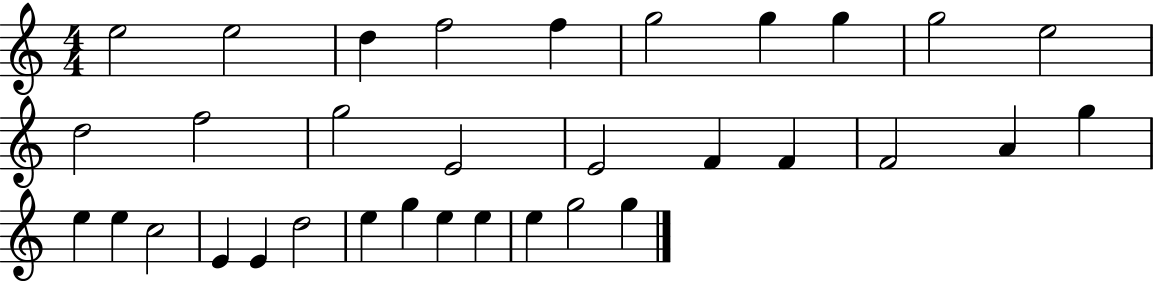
{
  \clef treble
  \numericTimeSignature
  \time 4/4
  \key c \major
  e''2 e''2 | d''4 f''2 f''4 | g''2 g''4 g''4 | g''2 e''2 | \break d''2 f''2 | g''2 e'2 | e'2 f'4 f'4 | f'2 a'4 g''4 | \break e''4 e''4 c''2 | e'4 e'4 d''2 | e''4 g''4 e''4 e''4 | e''4 g''2 g''4 | \break \bar "|."
}